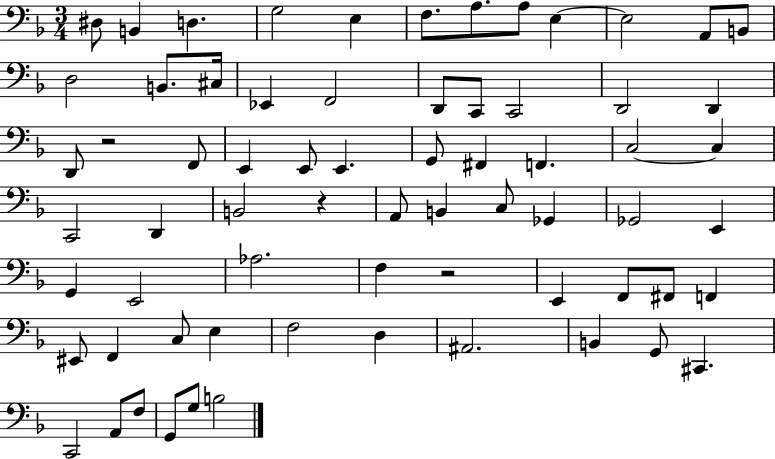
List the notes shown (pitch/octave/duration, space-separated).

D#3/e B2/q D3/q. G3/h E3/q F3/e. A3/e. A3/e E3/q E3/h A2/e B2/e D3/h B2/e. C#3/s Eb2/q F2/h D2/e C2/e C2/h D2/h D2/q D2/e R/h F2/e E2/q E2/e E2/q. G2/e F#2/q F2/q. C3/h C3/q C2/h D2/q B2/h R/q A2/e B2/q C3/e Gb2/q Gb2/h E2/q G2/q E2/h Ab3/h. F3/q R/h E2/q F2/e F#2/e F2/q E#2/e F2/q C3/e E3/q F3/h D3/q A#2/h. B2/q G2/e C#2/q. C2/h A2/e F3/e G2/e G3/e B3/h